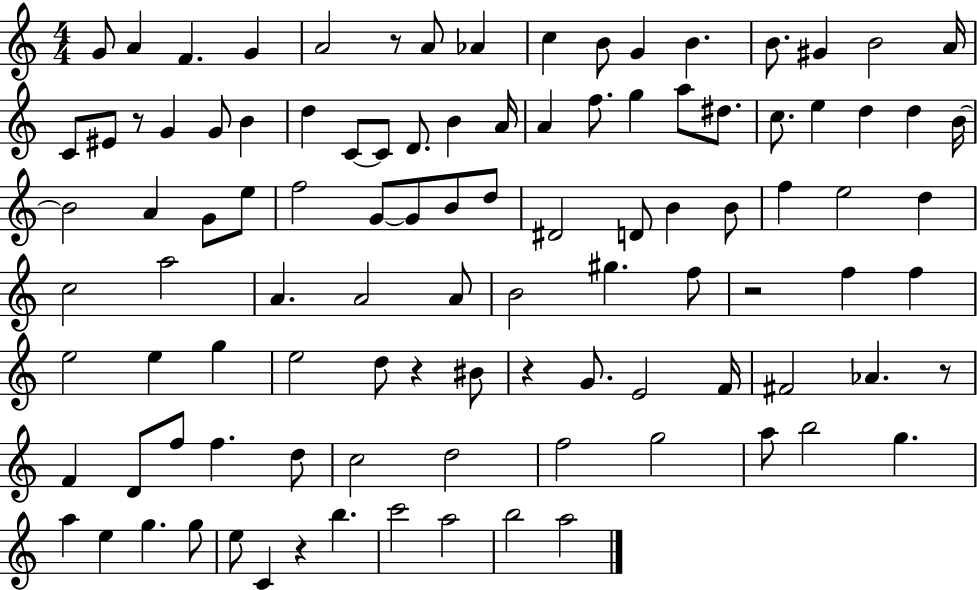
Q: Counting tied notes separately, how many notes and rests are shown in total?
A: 103